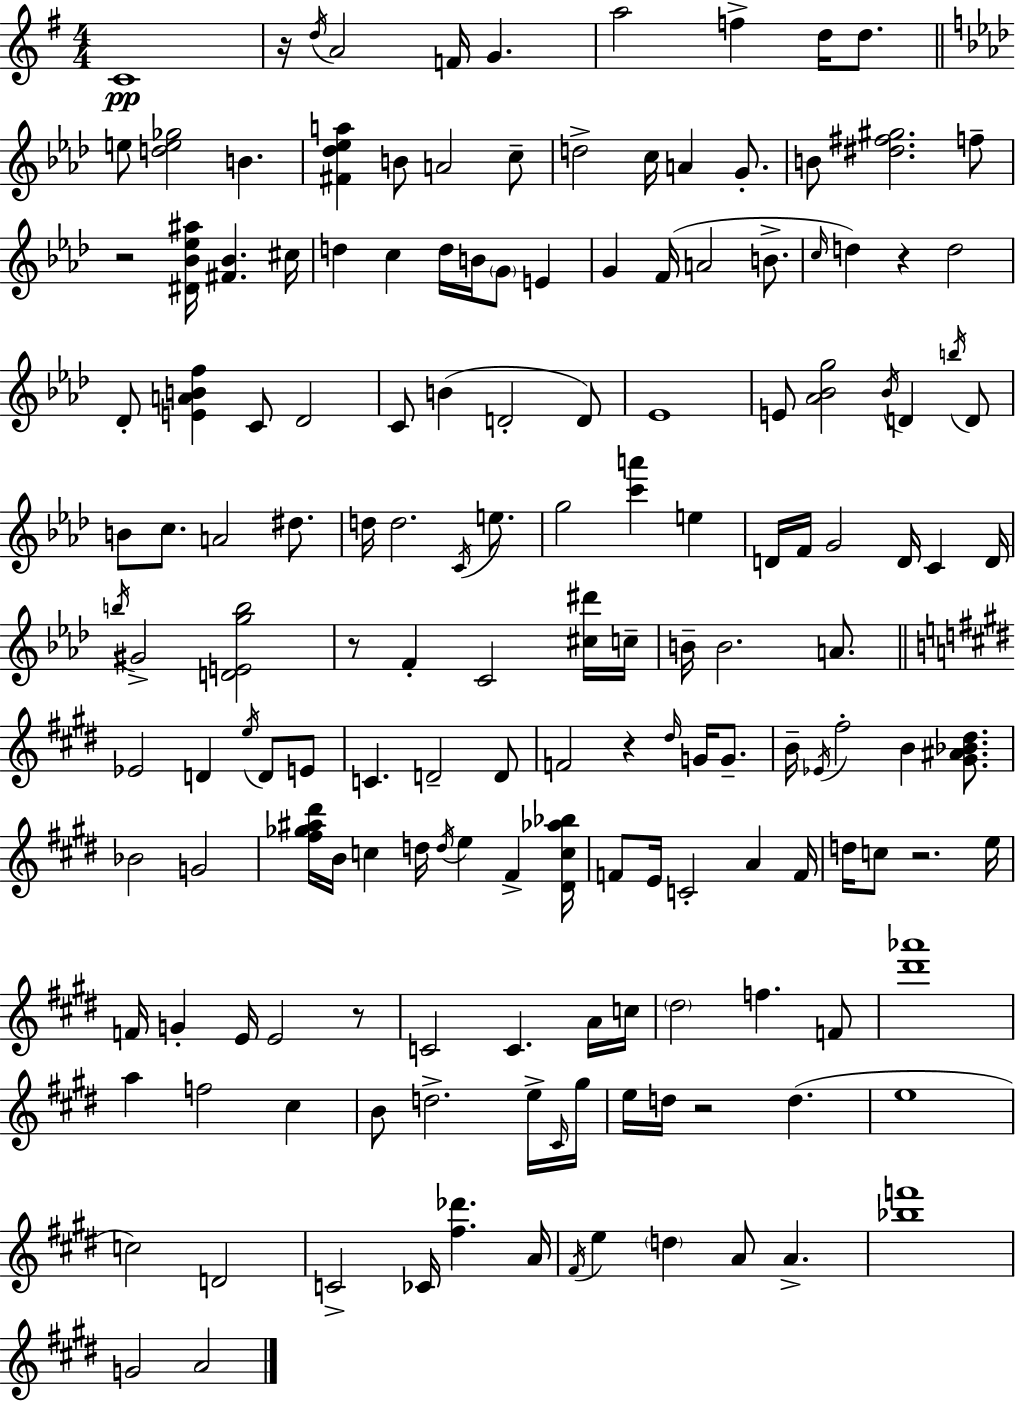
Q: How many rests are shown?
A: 8